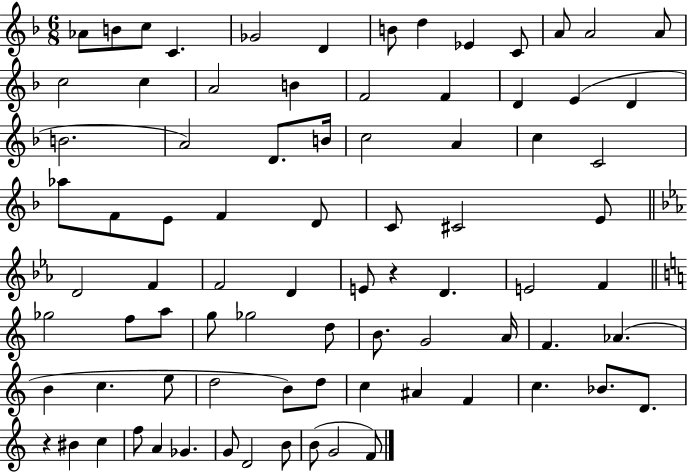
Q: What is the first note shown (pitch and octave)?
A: Ab4